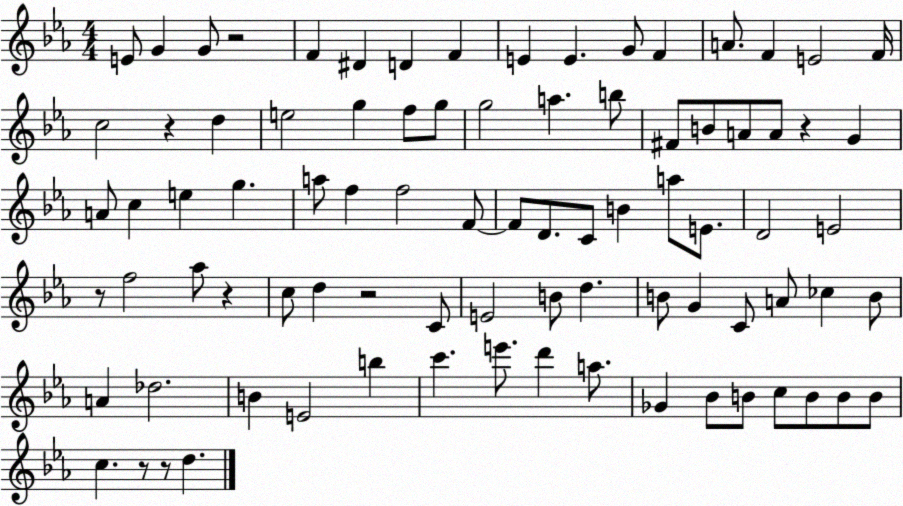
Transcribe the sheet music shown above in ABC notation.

X:1
T:
M:4/4
L:1/8
K:Eb
=E G2 G z4 | F2 ^D2 =D2 F2 | =E2 =E3 G F2 | =A3/2 F2 =E4 F/2 |
c4 z2 d2 | =e4 g2 f g | g4 =a3 =b | ^F =B =A =A z2 G2 |
=A c2 =e2 g3 | =a f2 f4 F- | F D3/2 C =B2 =a =E3/2 | D4 =E4 |
z f4 a z2 | c d2 z4 C | =E4 =B d3 | =B G2 C =A _c2 =B |
=A2 _d6 | =B2 =E4 =b2 | c'3 =e'3/2 d'2 =a3/2 | _G2 B =B c =B =B =B |
c3 z z d3 |]